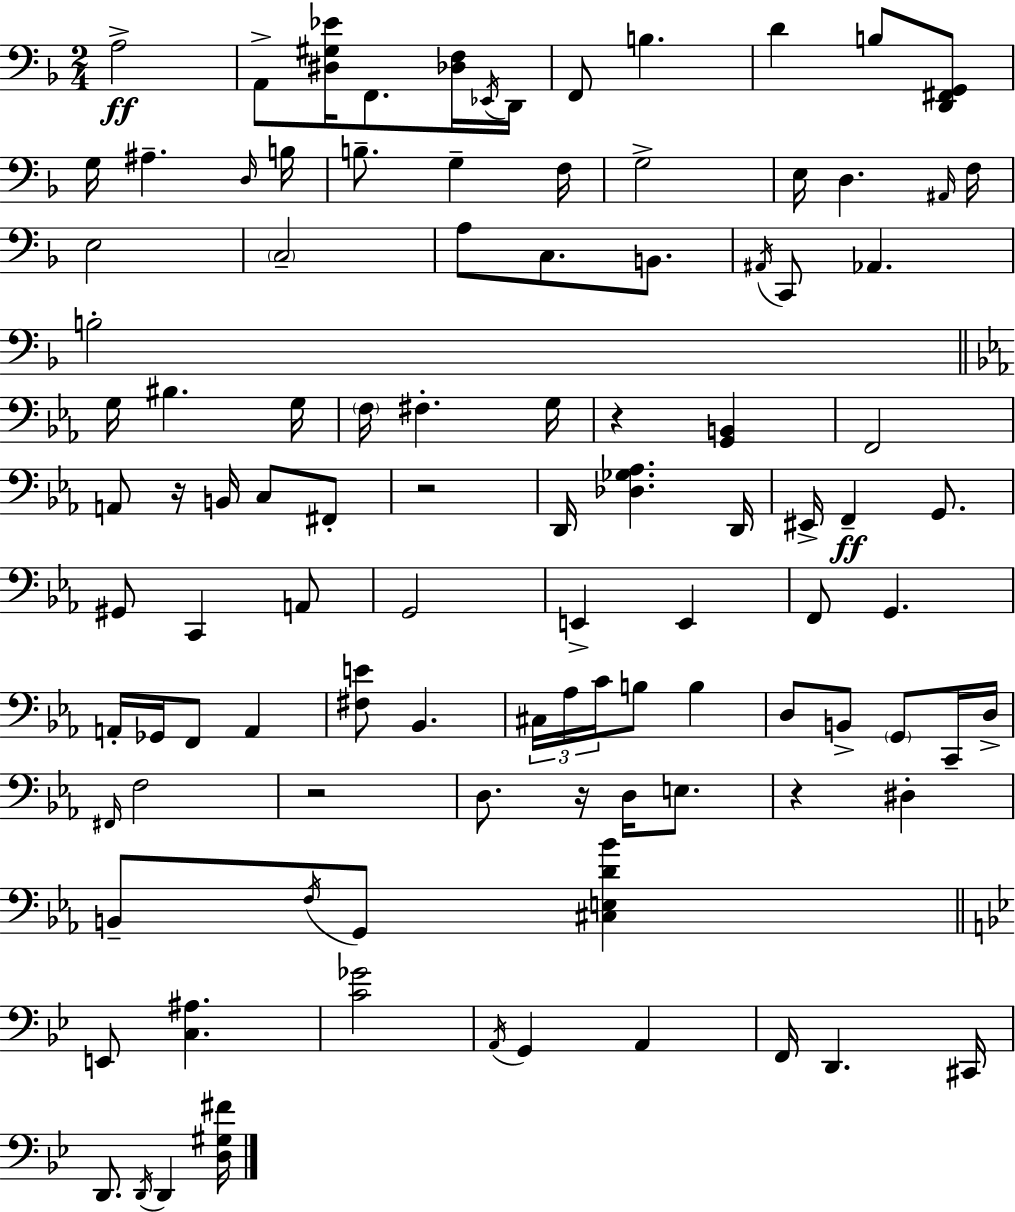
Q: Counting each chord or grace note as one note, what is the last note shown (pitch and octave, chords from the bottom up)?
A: [D3,G#3,F#4]